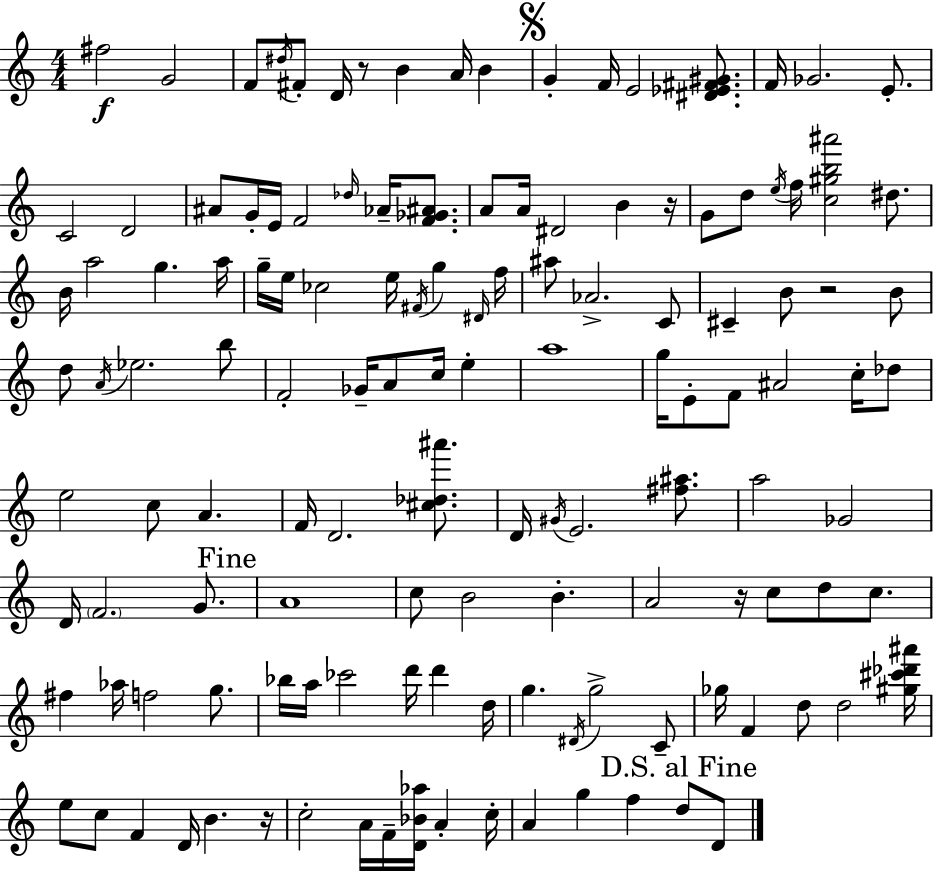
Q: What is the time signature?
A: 4/4